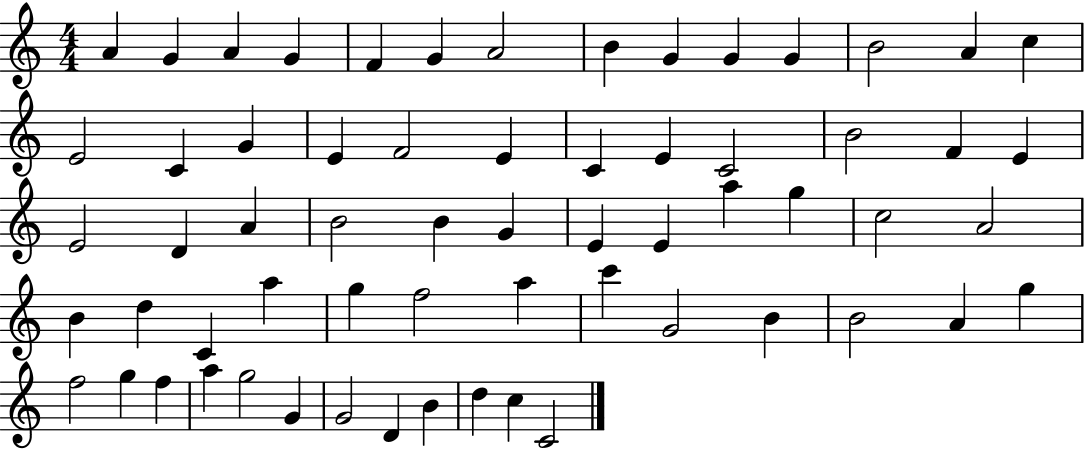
X:1
T:
M:4/4
L:1/8
K:C
A2 G2 A2 G2 | F2 G2 A4 | B2 G2 G2 G2 | B4 A2 c2 |
E4 C2 G2 | E2 F4 E2 | C2 E2 C4 | B4 F2 E2 |
E4 D2 A2 | B4 B2 G2 | E2 E2 a2 g2 | c4 A4 |
B2 d2 C2 a2 | g2 f4 a2 | c'2 G4 B2 | B4 A2 g2 |
f4 g2 f2 | a2 g4 G2 | G4 D2 B2 | d2 c2 C4 |]